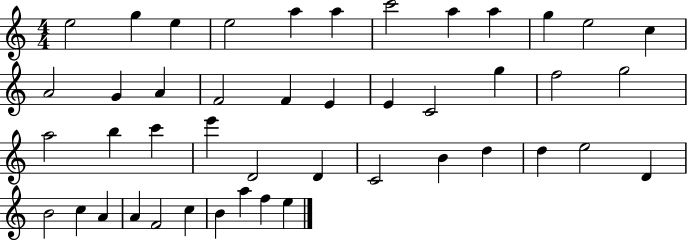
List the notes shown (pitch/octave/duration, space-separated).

E5/h G5/q E5/q E5/h A5/q A5/q C6/h A5/q A5/q G5/q E5/h C5/q A4/h G4/q A4/q F4/h F4/q E4/q E4/q C4/h G5/q F5/h G5/h A5/h B5/q C6/q E6/q D4/h D4/q C4/h B4/q D5/q D5/q E5/h D4/q B4/h C5/q A4/q A4/q F4/h C5/q B4/q A5/q F5/q E5/q